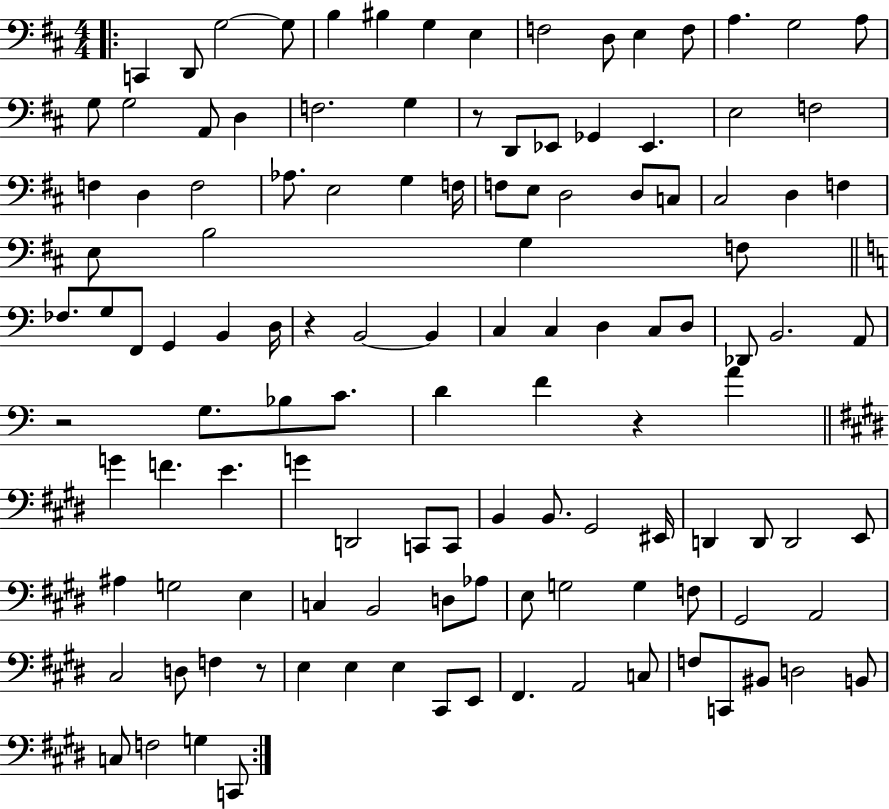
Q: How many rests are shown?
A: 5